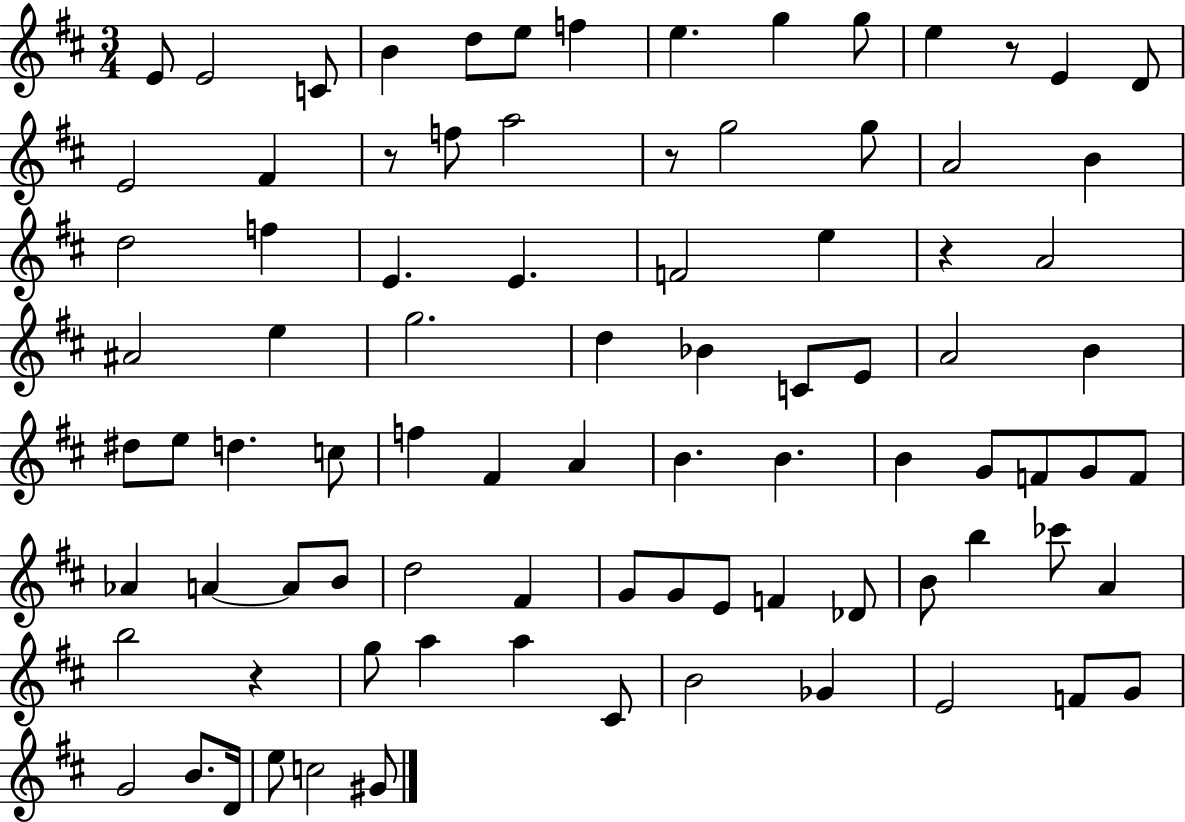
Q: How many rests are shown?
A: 5